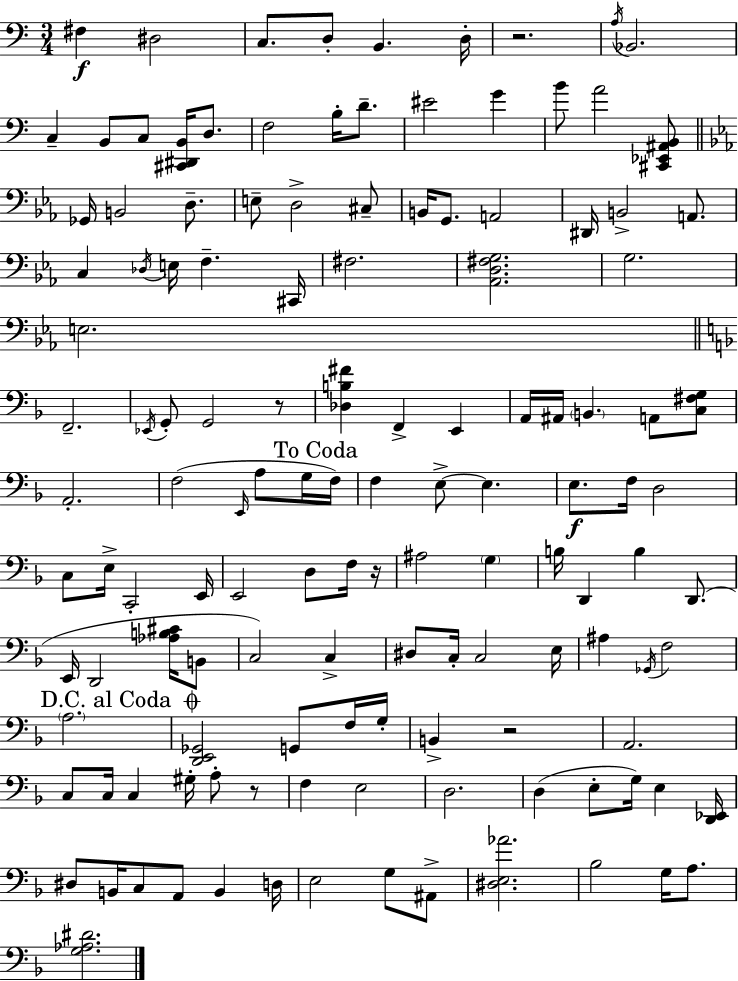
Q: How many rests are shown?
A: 5